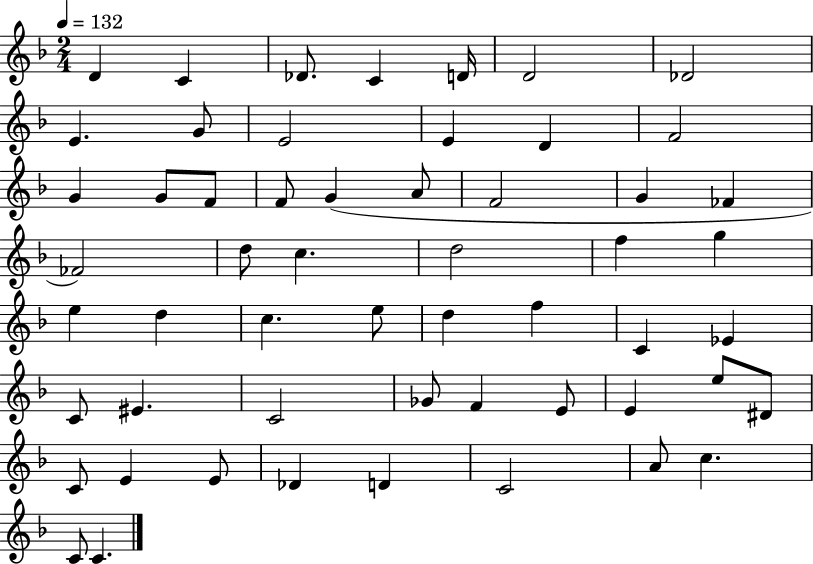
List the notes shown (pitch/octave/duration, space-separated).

D4/q C4/q Db4/e. C4/q D4/s D4/h Db4/h E4/q. G4/e E4/h E4/q D4/q F4/h G4/q G4/e F4/e F4/e G4/q A4/e F4/h G4/q Fb4/q Fb4/h D5/e C5/q. D5/h F5/q G5/q E5/q D5/q C5/q. E5/e D5/q F5/q C4/q Eb4/q C4/e E#4/q. C4/h Gb4/e F4/q E4/e E4/q E5/e D#4/e C4/e E4/q E4/e Db4/q D4/q C4/h A4/e C5/q. C4/e C4/q.